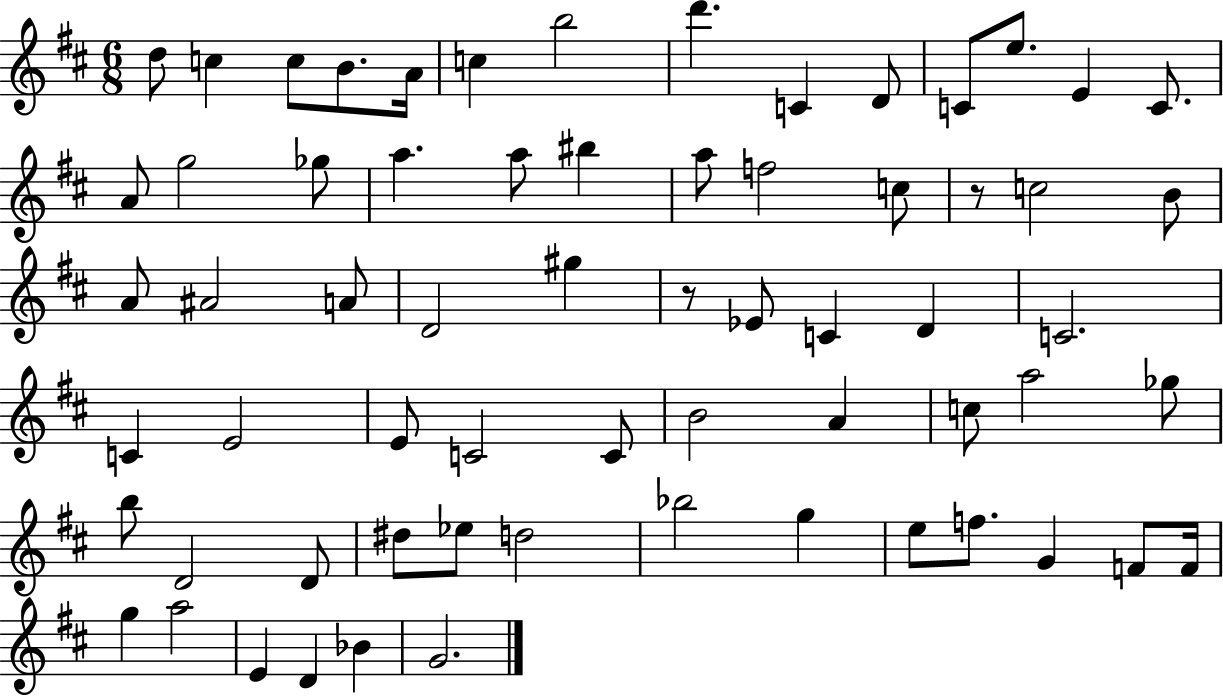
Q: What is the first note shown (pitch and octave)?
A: D5